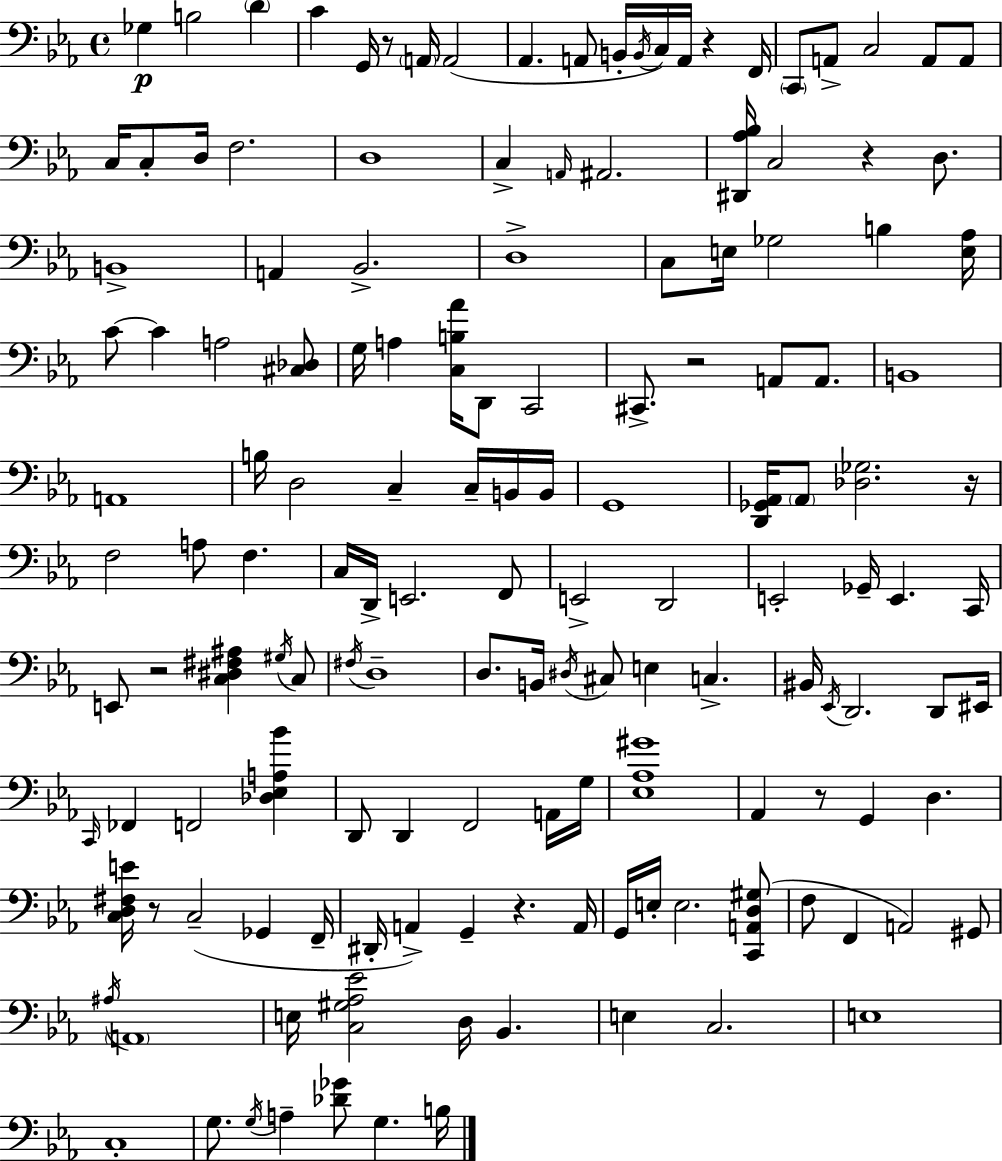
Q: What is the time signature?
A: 4/4